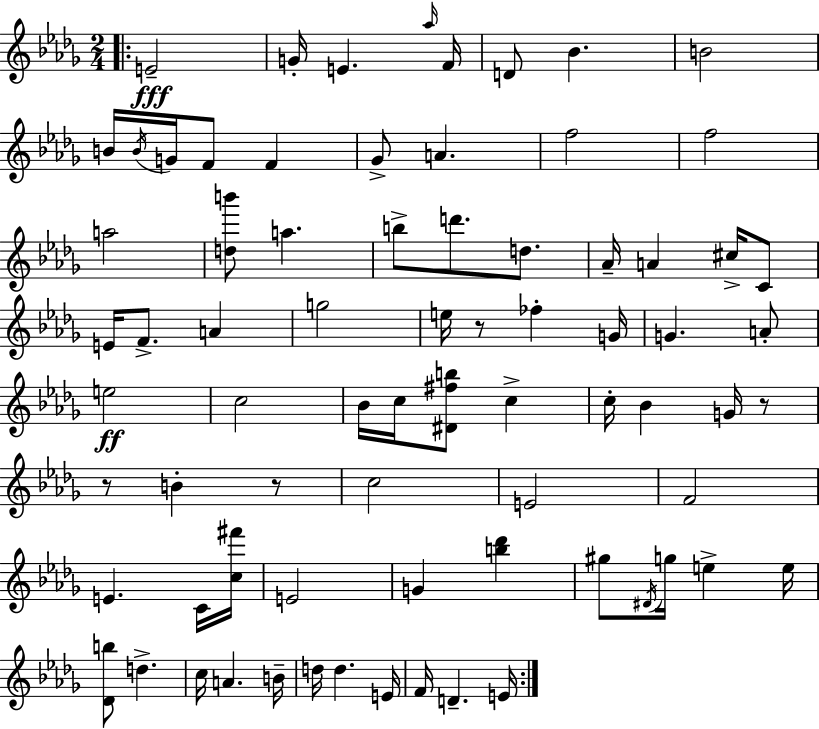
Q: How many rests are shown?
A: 4